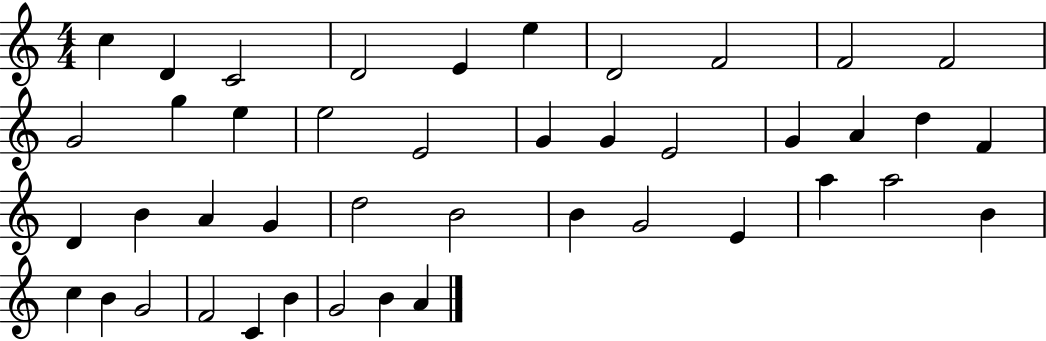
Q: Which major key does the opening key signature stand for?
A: C major